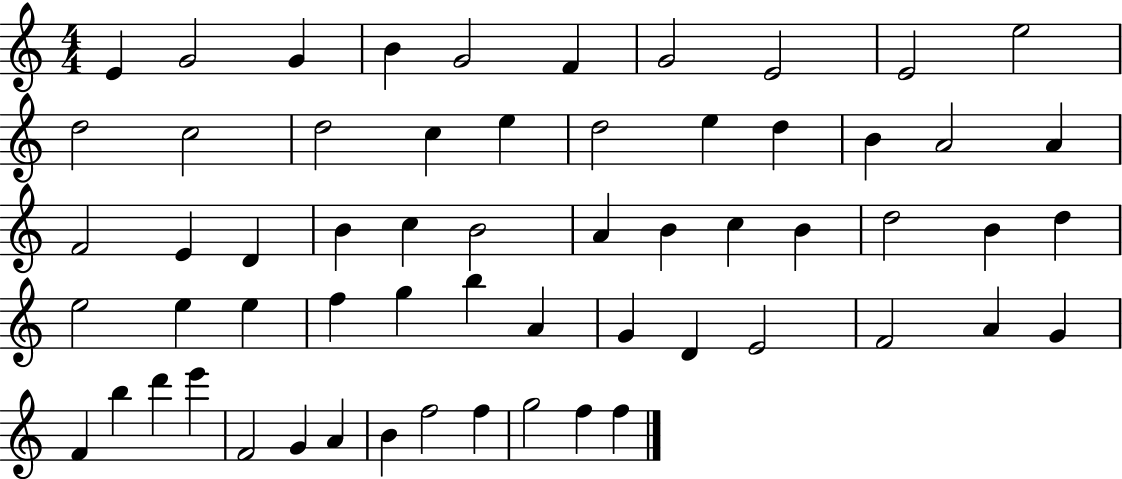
{
  \clef treble
  \numericTimeSignature
  \time 4/4
  \key c \major
  e'4 g'2 g'4 | b'4 g'2 f'4 | g'2 e'2 | e'2 e''2 | \break d''2 c''2 | d''2 c''4 e''4 | d''2 e''4 d''4 | b'4 a'2 a'4 | \break f'2 e'4 d'4 | b'4 c''4 b'2 | a'4 b'4 c''4 b'4 | d''2 b'4 d''4 | \break e''2 e''4 e''4 | f''4 g''4 b''4 a'4 | g'4 d'4 e'2 | f'2 a'4 g'4 | \break f'4 b''4 d'''4 e'''4 | f'2 g'4 a'4 | b'4 f''2 f''4 | g''2 f''4 f''4 | \break \bar "|."
}